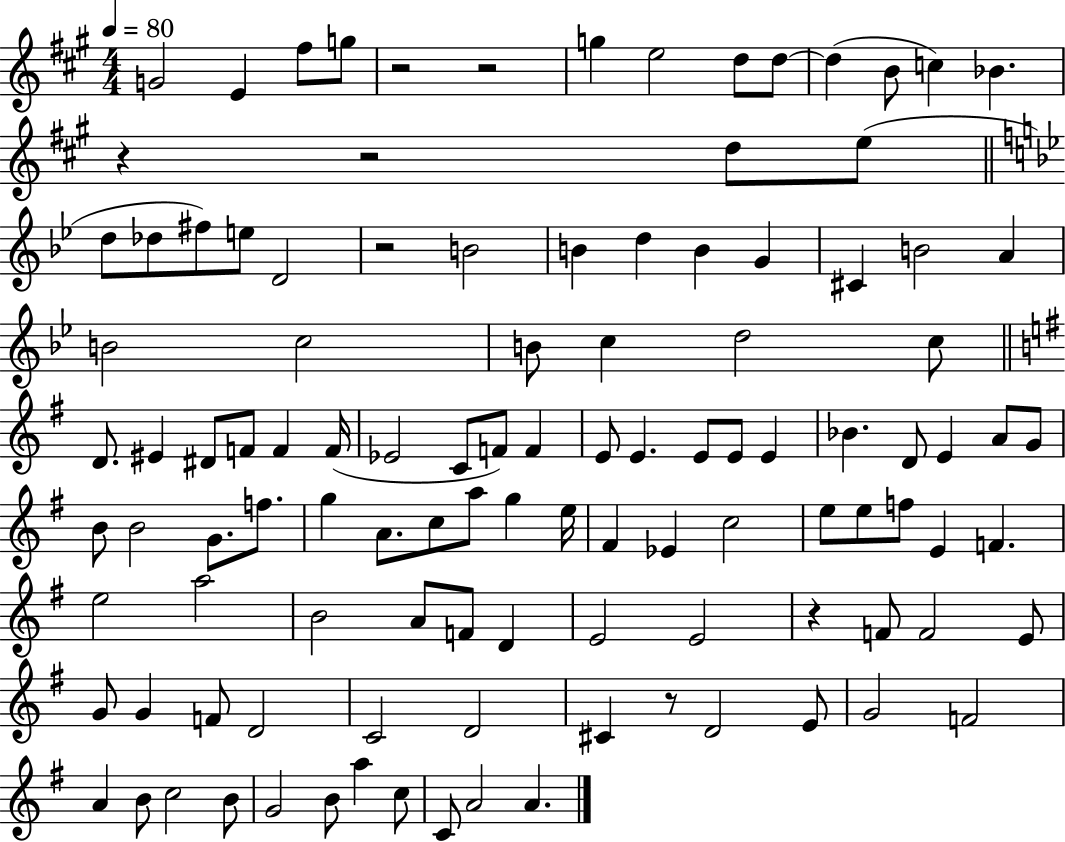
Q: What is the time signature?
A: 4/4